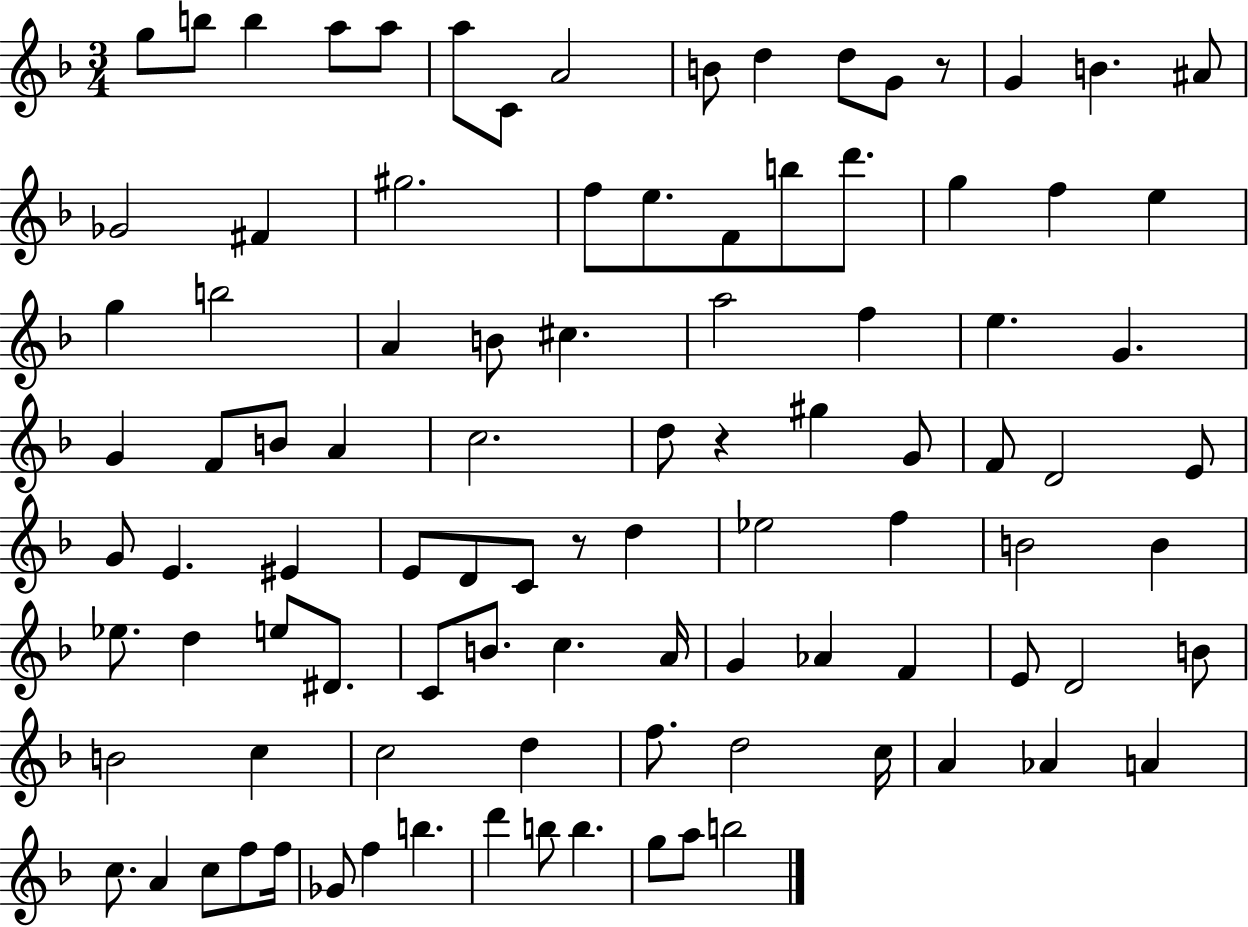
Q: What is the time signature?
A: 3/4